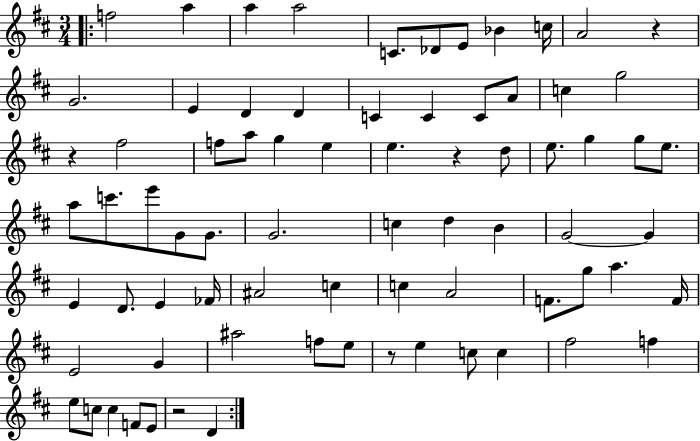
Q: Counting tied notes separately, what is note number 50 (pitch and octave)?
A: A4